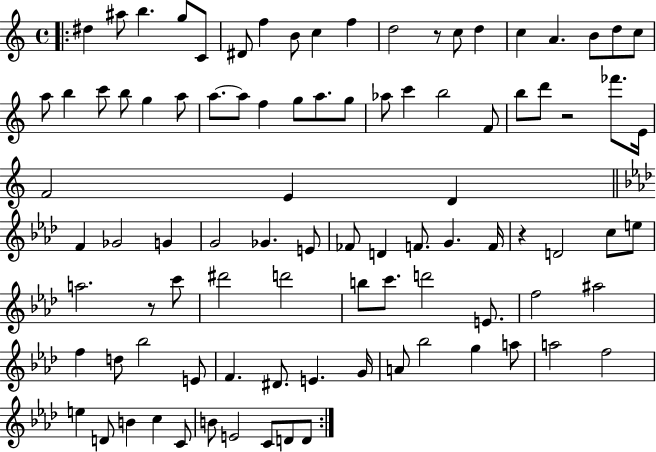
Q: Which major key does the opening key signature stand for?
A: C major